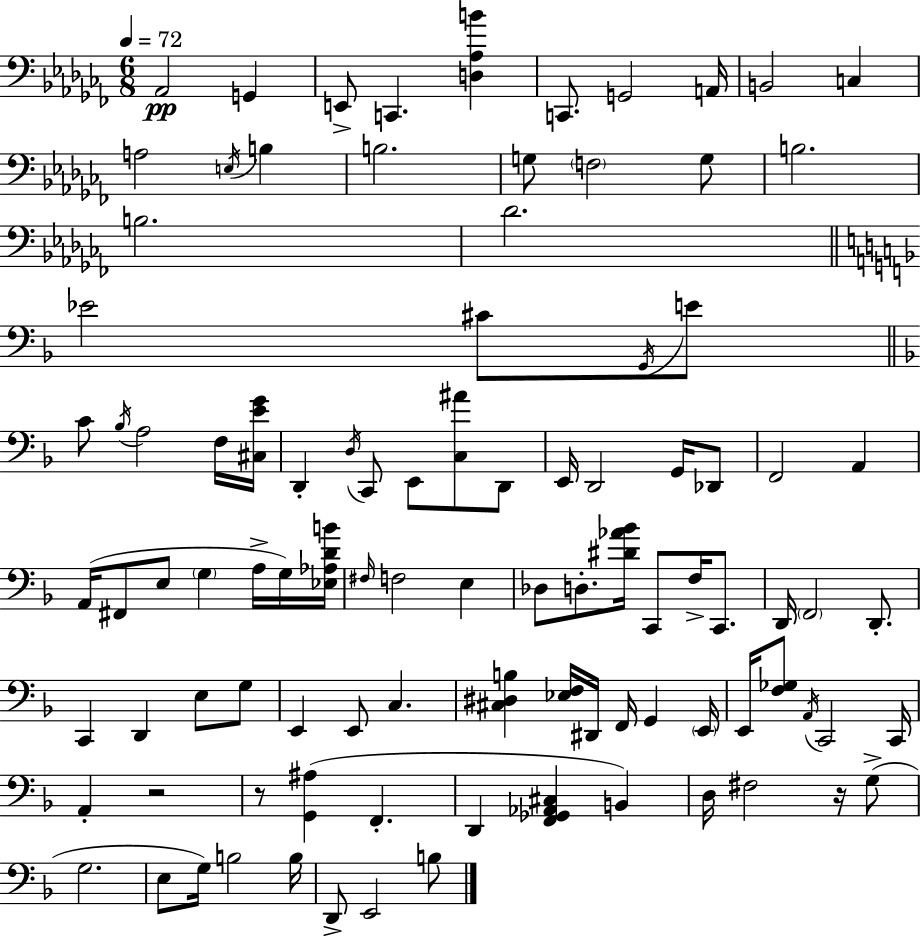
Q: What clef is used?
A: bass